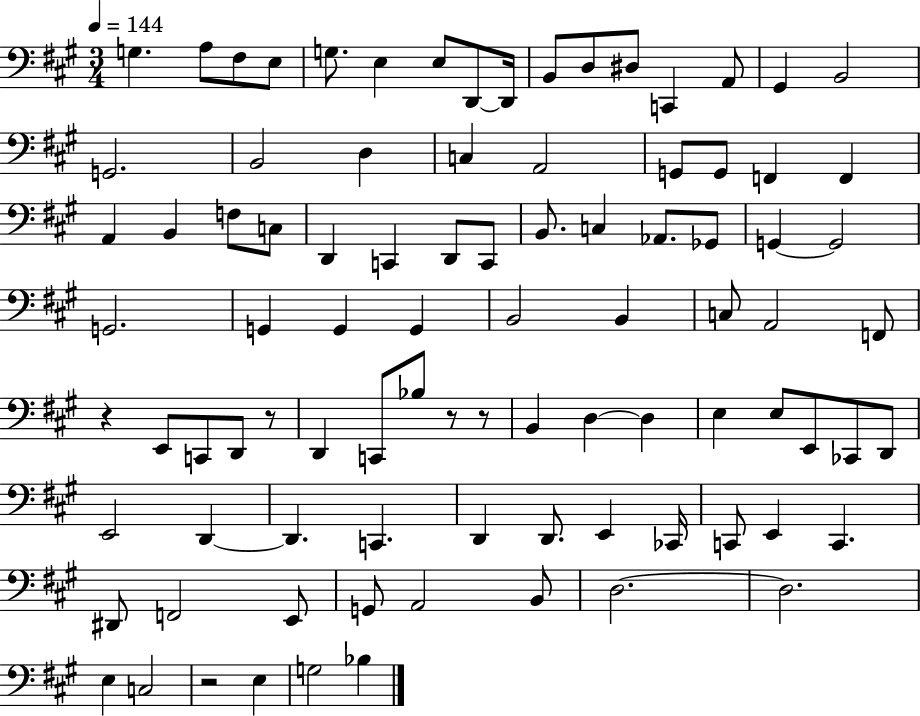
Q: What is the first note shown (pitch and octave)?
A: G3